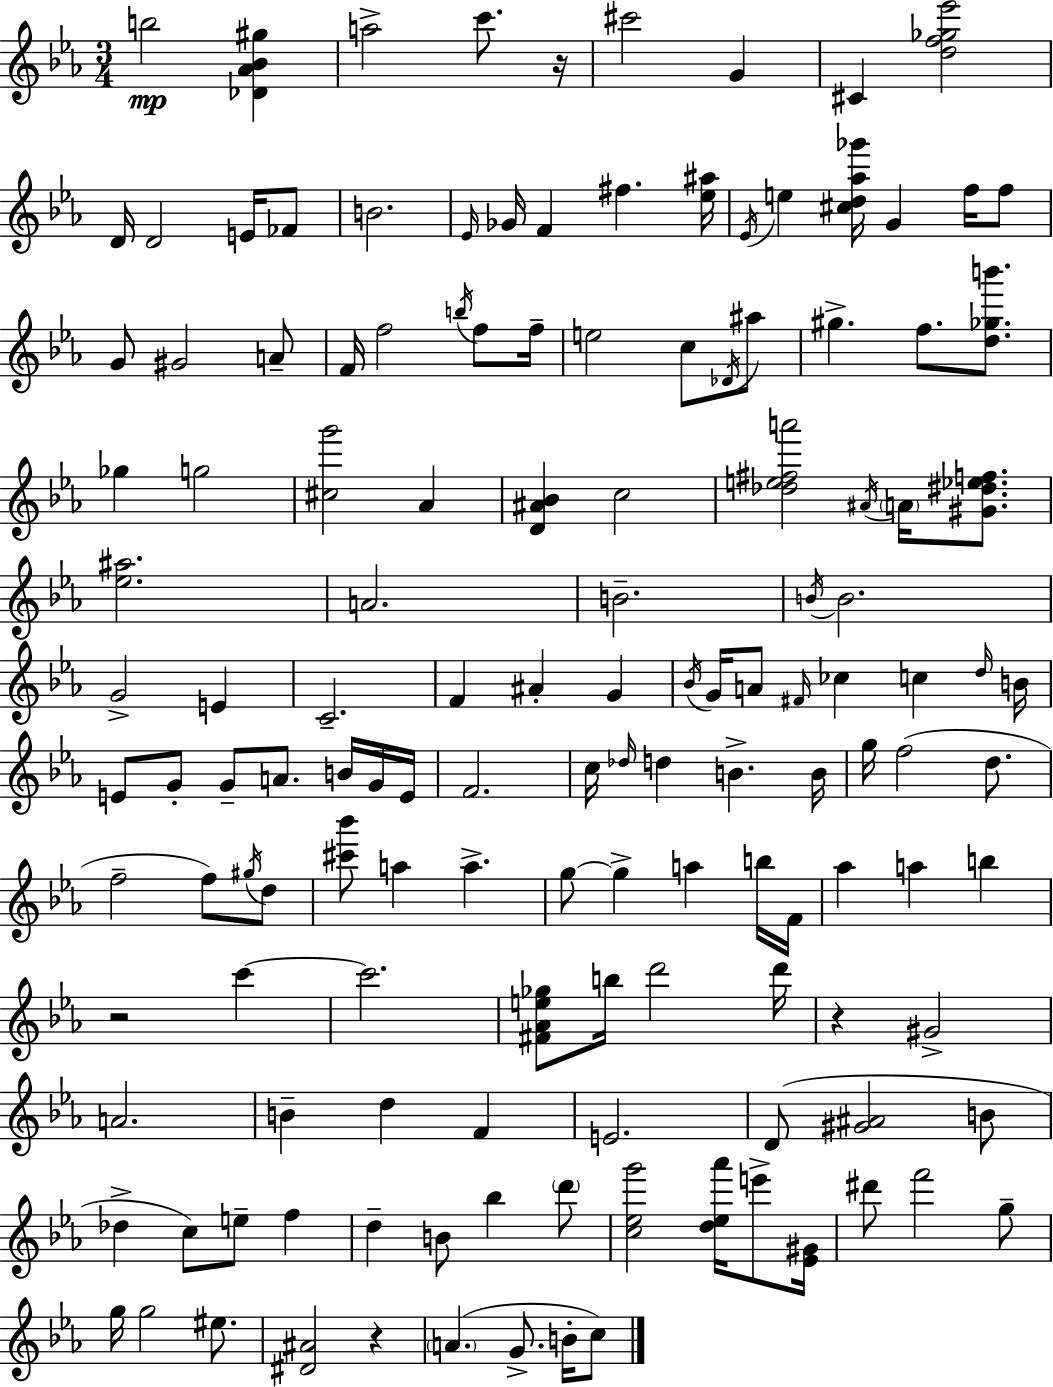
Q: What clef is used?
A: treble